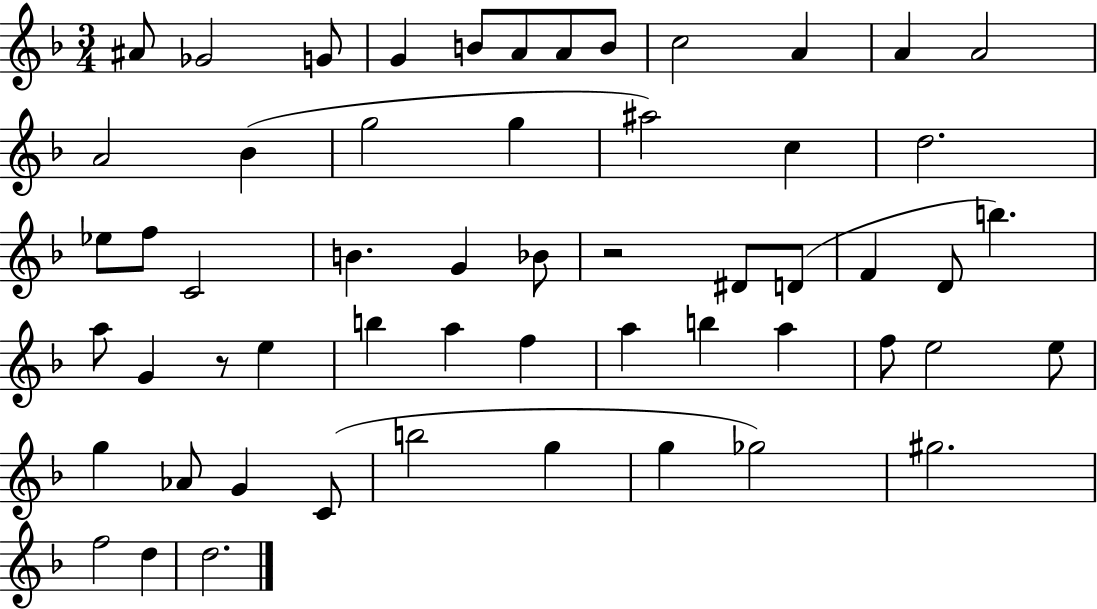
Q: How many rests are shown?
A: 2